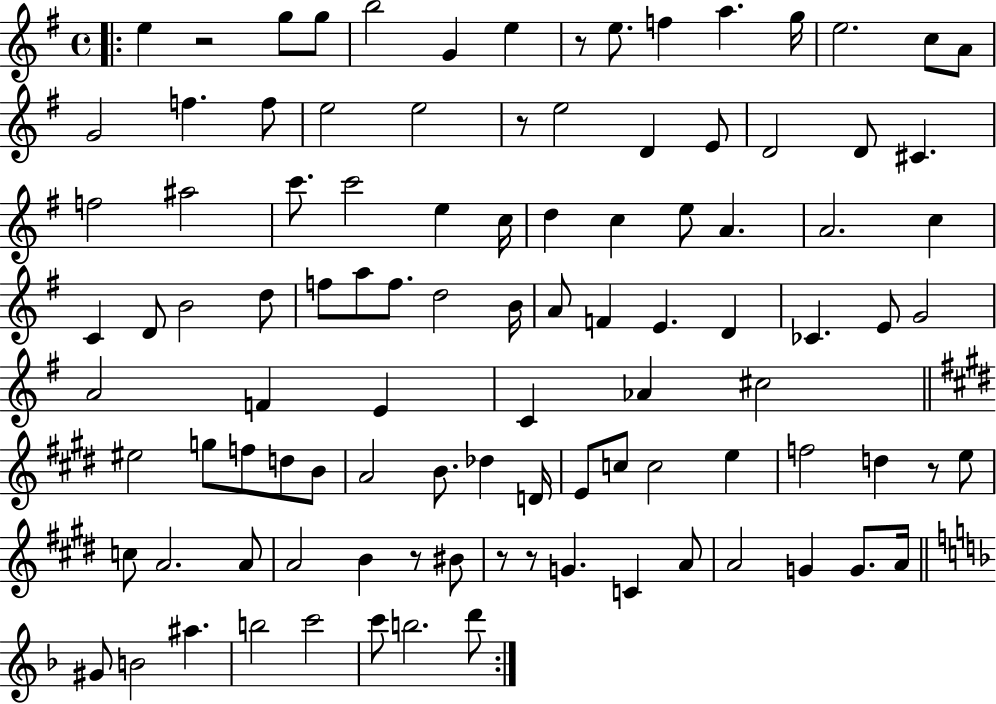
{
  \clef treble
  \time 4/4
  \defaultTimeSignature
  \key g \major
  \repeat volta 2 { \bar ".|:" e''4 r2 g''8 g''8 | b''2 g'4 e''4 | r8 e''8. f''4 a''4. g''16 | e''2. c''8 a'8 | \break g'2 f''4. f''8 | e''2 e''2 | r8 e''2 d'4 e'8 | d'2 d'8 cis'4. | \break f''2 ais''2 | c'''8. c'''2 e''4 c''16 | d''4 c''4 e''8 a'4. | a'2. c''4 | \break c'4 d'8 b'2 d''8 | f''8 a''8 f''8. d''2 b'16 | a'8 f'4 e'4. d'4 | ces'4. e'8 g'2 | \break a'2 f'4 e'4 | c'4 aes'4 cis''2 | \bar "||" \break \key e \major eis''2 g''8 f''8 d''8 b'8 | a'2 b'8. des''4 d'16 | e'8 c''8 c''2 e''4 | f''2 d''4 r8 e''8 | \break c''8 a'2. a'8 | a'2 b'4 r8 bis'8 | r8 r8 g'4. c'4 a'8 | a'2 g'4 g'8. a'16 | \break \bar "||" \break \key f \major gis'8 b'2 ais''4. | b''2 c'''2 | c'''8 b''2. d'''8 | }
}